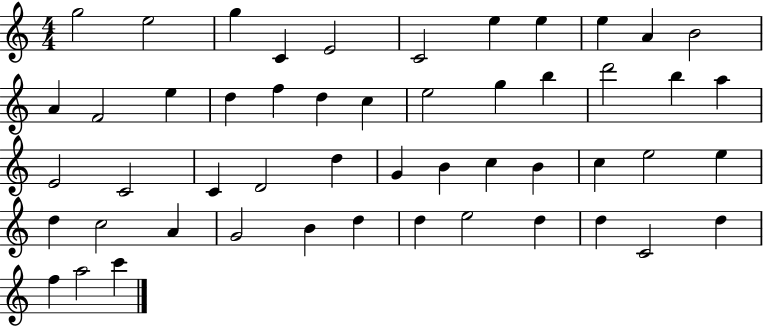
X:1
T:
M:4/4
L:1/8
K:C
g4 e4 | g2 C2 E4 | C4 e2 e2 | e2 A2 B4 |
A2 F4 e2 | d2 f2 d2 c2 | e4 g2 b2 | d'4 b2 a2 |
E4 C4 | C2 D4 d2 | G2 B2 c2 B2 | c2 e4 e2 |
d2 c4 A2 | G4 B2 d2 | d2 e4 d2 | d2 C4 d2 |
f2 a4 c'2 |]